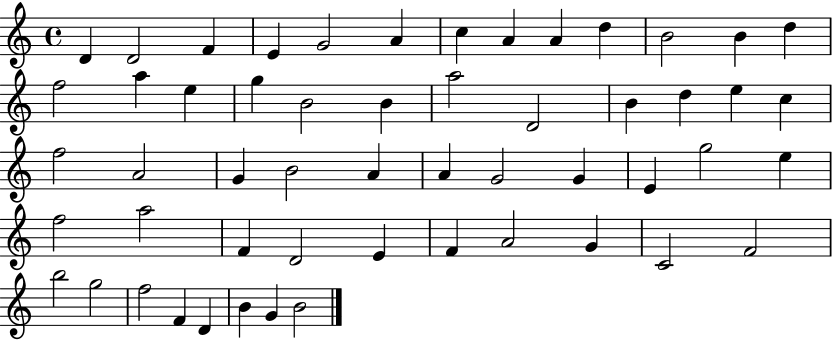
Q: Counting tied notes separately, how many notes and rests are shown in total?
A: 54